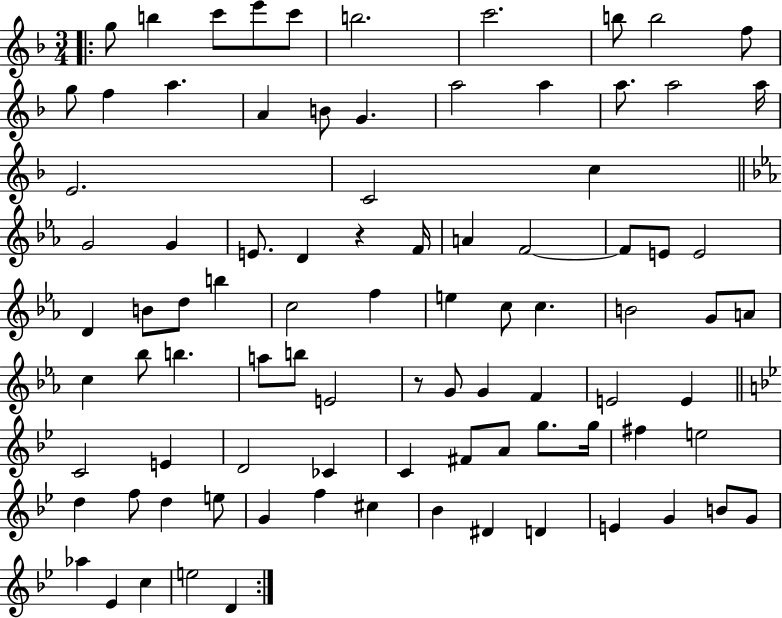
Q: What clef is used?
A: treble